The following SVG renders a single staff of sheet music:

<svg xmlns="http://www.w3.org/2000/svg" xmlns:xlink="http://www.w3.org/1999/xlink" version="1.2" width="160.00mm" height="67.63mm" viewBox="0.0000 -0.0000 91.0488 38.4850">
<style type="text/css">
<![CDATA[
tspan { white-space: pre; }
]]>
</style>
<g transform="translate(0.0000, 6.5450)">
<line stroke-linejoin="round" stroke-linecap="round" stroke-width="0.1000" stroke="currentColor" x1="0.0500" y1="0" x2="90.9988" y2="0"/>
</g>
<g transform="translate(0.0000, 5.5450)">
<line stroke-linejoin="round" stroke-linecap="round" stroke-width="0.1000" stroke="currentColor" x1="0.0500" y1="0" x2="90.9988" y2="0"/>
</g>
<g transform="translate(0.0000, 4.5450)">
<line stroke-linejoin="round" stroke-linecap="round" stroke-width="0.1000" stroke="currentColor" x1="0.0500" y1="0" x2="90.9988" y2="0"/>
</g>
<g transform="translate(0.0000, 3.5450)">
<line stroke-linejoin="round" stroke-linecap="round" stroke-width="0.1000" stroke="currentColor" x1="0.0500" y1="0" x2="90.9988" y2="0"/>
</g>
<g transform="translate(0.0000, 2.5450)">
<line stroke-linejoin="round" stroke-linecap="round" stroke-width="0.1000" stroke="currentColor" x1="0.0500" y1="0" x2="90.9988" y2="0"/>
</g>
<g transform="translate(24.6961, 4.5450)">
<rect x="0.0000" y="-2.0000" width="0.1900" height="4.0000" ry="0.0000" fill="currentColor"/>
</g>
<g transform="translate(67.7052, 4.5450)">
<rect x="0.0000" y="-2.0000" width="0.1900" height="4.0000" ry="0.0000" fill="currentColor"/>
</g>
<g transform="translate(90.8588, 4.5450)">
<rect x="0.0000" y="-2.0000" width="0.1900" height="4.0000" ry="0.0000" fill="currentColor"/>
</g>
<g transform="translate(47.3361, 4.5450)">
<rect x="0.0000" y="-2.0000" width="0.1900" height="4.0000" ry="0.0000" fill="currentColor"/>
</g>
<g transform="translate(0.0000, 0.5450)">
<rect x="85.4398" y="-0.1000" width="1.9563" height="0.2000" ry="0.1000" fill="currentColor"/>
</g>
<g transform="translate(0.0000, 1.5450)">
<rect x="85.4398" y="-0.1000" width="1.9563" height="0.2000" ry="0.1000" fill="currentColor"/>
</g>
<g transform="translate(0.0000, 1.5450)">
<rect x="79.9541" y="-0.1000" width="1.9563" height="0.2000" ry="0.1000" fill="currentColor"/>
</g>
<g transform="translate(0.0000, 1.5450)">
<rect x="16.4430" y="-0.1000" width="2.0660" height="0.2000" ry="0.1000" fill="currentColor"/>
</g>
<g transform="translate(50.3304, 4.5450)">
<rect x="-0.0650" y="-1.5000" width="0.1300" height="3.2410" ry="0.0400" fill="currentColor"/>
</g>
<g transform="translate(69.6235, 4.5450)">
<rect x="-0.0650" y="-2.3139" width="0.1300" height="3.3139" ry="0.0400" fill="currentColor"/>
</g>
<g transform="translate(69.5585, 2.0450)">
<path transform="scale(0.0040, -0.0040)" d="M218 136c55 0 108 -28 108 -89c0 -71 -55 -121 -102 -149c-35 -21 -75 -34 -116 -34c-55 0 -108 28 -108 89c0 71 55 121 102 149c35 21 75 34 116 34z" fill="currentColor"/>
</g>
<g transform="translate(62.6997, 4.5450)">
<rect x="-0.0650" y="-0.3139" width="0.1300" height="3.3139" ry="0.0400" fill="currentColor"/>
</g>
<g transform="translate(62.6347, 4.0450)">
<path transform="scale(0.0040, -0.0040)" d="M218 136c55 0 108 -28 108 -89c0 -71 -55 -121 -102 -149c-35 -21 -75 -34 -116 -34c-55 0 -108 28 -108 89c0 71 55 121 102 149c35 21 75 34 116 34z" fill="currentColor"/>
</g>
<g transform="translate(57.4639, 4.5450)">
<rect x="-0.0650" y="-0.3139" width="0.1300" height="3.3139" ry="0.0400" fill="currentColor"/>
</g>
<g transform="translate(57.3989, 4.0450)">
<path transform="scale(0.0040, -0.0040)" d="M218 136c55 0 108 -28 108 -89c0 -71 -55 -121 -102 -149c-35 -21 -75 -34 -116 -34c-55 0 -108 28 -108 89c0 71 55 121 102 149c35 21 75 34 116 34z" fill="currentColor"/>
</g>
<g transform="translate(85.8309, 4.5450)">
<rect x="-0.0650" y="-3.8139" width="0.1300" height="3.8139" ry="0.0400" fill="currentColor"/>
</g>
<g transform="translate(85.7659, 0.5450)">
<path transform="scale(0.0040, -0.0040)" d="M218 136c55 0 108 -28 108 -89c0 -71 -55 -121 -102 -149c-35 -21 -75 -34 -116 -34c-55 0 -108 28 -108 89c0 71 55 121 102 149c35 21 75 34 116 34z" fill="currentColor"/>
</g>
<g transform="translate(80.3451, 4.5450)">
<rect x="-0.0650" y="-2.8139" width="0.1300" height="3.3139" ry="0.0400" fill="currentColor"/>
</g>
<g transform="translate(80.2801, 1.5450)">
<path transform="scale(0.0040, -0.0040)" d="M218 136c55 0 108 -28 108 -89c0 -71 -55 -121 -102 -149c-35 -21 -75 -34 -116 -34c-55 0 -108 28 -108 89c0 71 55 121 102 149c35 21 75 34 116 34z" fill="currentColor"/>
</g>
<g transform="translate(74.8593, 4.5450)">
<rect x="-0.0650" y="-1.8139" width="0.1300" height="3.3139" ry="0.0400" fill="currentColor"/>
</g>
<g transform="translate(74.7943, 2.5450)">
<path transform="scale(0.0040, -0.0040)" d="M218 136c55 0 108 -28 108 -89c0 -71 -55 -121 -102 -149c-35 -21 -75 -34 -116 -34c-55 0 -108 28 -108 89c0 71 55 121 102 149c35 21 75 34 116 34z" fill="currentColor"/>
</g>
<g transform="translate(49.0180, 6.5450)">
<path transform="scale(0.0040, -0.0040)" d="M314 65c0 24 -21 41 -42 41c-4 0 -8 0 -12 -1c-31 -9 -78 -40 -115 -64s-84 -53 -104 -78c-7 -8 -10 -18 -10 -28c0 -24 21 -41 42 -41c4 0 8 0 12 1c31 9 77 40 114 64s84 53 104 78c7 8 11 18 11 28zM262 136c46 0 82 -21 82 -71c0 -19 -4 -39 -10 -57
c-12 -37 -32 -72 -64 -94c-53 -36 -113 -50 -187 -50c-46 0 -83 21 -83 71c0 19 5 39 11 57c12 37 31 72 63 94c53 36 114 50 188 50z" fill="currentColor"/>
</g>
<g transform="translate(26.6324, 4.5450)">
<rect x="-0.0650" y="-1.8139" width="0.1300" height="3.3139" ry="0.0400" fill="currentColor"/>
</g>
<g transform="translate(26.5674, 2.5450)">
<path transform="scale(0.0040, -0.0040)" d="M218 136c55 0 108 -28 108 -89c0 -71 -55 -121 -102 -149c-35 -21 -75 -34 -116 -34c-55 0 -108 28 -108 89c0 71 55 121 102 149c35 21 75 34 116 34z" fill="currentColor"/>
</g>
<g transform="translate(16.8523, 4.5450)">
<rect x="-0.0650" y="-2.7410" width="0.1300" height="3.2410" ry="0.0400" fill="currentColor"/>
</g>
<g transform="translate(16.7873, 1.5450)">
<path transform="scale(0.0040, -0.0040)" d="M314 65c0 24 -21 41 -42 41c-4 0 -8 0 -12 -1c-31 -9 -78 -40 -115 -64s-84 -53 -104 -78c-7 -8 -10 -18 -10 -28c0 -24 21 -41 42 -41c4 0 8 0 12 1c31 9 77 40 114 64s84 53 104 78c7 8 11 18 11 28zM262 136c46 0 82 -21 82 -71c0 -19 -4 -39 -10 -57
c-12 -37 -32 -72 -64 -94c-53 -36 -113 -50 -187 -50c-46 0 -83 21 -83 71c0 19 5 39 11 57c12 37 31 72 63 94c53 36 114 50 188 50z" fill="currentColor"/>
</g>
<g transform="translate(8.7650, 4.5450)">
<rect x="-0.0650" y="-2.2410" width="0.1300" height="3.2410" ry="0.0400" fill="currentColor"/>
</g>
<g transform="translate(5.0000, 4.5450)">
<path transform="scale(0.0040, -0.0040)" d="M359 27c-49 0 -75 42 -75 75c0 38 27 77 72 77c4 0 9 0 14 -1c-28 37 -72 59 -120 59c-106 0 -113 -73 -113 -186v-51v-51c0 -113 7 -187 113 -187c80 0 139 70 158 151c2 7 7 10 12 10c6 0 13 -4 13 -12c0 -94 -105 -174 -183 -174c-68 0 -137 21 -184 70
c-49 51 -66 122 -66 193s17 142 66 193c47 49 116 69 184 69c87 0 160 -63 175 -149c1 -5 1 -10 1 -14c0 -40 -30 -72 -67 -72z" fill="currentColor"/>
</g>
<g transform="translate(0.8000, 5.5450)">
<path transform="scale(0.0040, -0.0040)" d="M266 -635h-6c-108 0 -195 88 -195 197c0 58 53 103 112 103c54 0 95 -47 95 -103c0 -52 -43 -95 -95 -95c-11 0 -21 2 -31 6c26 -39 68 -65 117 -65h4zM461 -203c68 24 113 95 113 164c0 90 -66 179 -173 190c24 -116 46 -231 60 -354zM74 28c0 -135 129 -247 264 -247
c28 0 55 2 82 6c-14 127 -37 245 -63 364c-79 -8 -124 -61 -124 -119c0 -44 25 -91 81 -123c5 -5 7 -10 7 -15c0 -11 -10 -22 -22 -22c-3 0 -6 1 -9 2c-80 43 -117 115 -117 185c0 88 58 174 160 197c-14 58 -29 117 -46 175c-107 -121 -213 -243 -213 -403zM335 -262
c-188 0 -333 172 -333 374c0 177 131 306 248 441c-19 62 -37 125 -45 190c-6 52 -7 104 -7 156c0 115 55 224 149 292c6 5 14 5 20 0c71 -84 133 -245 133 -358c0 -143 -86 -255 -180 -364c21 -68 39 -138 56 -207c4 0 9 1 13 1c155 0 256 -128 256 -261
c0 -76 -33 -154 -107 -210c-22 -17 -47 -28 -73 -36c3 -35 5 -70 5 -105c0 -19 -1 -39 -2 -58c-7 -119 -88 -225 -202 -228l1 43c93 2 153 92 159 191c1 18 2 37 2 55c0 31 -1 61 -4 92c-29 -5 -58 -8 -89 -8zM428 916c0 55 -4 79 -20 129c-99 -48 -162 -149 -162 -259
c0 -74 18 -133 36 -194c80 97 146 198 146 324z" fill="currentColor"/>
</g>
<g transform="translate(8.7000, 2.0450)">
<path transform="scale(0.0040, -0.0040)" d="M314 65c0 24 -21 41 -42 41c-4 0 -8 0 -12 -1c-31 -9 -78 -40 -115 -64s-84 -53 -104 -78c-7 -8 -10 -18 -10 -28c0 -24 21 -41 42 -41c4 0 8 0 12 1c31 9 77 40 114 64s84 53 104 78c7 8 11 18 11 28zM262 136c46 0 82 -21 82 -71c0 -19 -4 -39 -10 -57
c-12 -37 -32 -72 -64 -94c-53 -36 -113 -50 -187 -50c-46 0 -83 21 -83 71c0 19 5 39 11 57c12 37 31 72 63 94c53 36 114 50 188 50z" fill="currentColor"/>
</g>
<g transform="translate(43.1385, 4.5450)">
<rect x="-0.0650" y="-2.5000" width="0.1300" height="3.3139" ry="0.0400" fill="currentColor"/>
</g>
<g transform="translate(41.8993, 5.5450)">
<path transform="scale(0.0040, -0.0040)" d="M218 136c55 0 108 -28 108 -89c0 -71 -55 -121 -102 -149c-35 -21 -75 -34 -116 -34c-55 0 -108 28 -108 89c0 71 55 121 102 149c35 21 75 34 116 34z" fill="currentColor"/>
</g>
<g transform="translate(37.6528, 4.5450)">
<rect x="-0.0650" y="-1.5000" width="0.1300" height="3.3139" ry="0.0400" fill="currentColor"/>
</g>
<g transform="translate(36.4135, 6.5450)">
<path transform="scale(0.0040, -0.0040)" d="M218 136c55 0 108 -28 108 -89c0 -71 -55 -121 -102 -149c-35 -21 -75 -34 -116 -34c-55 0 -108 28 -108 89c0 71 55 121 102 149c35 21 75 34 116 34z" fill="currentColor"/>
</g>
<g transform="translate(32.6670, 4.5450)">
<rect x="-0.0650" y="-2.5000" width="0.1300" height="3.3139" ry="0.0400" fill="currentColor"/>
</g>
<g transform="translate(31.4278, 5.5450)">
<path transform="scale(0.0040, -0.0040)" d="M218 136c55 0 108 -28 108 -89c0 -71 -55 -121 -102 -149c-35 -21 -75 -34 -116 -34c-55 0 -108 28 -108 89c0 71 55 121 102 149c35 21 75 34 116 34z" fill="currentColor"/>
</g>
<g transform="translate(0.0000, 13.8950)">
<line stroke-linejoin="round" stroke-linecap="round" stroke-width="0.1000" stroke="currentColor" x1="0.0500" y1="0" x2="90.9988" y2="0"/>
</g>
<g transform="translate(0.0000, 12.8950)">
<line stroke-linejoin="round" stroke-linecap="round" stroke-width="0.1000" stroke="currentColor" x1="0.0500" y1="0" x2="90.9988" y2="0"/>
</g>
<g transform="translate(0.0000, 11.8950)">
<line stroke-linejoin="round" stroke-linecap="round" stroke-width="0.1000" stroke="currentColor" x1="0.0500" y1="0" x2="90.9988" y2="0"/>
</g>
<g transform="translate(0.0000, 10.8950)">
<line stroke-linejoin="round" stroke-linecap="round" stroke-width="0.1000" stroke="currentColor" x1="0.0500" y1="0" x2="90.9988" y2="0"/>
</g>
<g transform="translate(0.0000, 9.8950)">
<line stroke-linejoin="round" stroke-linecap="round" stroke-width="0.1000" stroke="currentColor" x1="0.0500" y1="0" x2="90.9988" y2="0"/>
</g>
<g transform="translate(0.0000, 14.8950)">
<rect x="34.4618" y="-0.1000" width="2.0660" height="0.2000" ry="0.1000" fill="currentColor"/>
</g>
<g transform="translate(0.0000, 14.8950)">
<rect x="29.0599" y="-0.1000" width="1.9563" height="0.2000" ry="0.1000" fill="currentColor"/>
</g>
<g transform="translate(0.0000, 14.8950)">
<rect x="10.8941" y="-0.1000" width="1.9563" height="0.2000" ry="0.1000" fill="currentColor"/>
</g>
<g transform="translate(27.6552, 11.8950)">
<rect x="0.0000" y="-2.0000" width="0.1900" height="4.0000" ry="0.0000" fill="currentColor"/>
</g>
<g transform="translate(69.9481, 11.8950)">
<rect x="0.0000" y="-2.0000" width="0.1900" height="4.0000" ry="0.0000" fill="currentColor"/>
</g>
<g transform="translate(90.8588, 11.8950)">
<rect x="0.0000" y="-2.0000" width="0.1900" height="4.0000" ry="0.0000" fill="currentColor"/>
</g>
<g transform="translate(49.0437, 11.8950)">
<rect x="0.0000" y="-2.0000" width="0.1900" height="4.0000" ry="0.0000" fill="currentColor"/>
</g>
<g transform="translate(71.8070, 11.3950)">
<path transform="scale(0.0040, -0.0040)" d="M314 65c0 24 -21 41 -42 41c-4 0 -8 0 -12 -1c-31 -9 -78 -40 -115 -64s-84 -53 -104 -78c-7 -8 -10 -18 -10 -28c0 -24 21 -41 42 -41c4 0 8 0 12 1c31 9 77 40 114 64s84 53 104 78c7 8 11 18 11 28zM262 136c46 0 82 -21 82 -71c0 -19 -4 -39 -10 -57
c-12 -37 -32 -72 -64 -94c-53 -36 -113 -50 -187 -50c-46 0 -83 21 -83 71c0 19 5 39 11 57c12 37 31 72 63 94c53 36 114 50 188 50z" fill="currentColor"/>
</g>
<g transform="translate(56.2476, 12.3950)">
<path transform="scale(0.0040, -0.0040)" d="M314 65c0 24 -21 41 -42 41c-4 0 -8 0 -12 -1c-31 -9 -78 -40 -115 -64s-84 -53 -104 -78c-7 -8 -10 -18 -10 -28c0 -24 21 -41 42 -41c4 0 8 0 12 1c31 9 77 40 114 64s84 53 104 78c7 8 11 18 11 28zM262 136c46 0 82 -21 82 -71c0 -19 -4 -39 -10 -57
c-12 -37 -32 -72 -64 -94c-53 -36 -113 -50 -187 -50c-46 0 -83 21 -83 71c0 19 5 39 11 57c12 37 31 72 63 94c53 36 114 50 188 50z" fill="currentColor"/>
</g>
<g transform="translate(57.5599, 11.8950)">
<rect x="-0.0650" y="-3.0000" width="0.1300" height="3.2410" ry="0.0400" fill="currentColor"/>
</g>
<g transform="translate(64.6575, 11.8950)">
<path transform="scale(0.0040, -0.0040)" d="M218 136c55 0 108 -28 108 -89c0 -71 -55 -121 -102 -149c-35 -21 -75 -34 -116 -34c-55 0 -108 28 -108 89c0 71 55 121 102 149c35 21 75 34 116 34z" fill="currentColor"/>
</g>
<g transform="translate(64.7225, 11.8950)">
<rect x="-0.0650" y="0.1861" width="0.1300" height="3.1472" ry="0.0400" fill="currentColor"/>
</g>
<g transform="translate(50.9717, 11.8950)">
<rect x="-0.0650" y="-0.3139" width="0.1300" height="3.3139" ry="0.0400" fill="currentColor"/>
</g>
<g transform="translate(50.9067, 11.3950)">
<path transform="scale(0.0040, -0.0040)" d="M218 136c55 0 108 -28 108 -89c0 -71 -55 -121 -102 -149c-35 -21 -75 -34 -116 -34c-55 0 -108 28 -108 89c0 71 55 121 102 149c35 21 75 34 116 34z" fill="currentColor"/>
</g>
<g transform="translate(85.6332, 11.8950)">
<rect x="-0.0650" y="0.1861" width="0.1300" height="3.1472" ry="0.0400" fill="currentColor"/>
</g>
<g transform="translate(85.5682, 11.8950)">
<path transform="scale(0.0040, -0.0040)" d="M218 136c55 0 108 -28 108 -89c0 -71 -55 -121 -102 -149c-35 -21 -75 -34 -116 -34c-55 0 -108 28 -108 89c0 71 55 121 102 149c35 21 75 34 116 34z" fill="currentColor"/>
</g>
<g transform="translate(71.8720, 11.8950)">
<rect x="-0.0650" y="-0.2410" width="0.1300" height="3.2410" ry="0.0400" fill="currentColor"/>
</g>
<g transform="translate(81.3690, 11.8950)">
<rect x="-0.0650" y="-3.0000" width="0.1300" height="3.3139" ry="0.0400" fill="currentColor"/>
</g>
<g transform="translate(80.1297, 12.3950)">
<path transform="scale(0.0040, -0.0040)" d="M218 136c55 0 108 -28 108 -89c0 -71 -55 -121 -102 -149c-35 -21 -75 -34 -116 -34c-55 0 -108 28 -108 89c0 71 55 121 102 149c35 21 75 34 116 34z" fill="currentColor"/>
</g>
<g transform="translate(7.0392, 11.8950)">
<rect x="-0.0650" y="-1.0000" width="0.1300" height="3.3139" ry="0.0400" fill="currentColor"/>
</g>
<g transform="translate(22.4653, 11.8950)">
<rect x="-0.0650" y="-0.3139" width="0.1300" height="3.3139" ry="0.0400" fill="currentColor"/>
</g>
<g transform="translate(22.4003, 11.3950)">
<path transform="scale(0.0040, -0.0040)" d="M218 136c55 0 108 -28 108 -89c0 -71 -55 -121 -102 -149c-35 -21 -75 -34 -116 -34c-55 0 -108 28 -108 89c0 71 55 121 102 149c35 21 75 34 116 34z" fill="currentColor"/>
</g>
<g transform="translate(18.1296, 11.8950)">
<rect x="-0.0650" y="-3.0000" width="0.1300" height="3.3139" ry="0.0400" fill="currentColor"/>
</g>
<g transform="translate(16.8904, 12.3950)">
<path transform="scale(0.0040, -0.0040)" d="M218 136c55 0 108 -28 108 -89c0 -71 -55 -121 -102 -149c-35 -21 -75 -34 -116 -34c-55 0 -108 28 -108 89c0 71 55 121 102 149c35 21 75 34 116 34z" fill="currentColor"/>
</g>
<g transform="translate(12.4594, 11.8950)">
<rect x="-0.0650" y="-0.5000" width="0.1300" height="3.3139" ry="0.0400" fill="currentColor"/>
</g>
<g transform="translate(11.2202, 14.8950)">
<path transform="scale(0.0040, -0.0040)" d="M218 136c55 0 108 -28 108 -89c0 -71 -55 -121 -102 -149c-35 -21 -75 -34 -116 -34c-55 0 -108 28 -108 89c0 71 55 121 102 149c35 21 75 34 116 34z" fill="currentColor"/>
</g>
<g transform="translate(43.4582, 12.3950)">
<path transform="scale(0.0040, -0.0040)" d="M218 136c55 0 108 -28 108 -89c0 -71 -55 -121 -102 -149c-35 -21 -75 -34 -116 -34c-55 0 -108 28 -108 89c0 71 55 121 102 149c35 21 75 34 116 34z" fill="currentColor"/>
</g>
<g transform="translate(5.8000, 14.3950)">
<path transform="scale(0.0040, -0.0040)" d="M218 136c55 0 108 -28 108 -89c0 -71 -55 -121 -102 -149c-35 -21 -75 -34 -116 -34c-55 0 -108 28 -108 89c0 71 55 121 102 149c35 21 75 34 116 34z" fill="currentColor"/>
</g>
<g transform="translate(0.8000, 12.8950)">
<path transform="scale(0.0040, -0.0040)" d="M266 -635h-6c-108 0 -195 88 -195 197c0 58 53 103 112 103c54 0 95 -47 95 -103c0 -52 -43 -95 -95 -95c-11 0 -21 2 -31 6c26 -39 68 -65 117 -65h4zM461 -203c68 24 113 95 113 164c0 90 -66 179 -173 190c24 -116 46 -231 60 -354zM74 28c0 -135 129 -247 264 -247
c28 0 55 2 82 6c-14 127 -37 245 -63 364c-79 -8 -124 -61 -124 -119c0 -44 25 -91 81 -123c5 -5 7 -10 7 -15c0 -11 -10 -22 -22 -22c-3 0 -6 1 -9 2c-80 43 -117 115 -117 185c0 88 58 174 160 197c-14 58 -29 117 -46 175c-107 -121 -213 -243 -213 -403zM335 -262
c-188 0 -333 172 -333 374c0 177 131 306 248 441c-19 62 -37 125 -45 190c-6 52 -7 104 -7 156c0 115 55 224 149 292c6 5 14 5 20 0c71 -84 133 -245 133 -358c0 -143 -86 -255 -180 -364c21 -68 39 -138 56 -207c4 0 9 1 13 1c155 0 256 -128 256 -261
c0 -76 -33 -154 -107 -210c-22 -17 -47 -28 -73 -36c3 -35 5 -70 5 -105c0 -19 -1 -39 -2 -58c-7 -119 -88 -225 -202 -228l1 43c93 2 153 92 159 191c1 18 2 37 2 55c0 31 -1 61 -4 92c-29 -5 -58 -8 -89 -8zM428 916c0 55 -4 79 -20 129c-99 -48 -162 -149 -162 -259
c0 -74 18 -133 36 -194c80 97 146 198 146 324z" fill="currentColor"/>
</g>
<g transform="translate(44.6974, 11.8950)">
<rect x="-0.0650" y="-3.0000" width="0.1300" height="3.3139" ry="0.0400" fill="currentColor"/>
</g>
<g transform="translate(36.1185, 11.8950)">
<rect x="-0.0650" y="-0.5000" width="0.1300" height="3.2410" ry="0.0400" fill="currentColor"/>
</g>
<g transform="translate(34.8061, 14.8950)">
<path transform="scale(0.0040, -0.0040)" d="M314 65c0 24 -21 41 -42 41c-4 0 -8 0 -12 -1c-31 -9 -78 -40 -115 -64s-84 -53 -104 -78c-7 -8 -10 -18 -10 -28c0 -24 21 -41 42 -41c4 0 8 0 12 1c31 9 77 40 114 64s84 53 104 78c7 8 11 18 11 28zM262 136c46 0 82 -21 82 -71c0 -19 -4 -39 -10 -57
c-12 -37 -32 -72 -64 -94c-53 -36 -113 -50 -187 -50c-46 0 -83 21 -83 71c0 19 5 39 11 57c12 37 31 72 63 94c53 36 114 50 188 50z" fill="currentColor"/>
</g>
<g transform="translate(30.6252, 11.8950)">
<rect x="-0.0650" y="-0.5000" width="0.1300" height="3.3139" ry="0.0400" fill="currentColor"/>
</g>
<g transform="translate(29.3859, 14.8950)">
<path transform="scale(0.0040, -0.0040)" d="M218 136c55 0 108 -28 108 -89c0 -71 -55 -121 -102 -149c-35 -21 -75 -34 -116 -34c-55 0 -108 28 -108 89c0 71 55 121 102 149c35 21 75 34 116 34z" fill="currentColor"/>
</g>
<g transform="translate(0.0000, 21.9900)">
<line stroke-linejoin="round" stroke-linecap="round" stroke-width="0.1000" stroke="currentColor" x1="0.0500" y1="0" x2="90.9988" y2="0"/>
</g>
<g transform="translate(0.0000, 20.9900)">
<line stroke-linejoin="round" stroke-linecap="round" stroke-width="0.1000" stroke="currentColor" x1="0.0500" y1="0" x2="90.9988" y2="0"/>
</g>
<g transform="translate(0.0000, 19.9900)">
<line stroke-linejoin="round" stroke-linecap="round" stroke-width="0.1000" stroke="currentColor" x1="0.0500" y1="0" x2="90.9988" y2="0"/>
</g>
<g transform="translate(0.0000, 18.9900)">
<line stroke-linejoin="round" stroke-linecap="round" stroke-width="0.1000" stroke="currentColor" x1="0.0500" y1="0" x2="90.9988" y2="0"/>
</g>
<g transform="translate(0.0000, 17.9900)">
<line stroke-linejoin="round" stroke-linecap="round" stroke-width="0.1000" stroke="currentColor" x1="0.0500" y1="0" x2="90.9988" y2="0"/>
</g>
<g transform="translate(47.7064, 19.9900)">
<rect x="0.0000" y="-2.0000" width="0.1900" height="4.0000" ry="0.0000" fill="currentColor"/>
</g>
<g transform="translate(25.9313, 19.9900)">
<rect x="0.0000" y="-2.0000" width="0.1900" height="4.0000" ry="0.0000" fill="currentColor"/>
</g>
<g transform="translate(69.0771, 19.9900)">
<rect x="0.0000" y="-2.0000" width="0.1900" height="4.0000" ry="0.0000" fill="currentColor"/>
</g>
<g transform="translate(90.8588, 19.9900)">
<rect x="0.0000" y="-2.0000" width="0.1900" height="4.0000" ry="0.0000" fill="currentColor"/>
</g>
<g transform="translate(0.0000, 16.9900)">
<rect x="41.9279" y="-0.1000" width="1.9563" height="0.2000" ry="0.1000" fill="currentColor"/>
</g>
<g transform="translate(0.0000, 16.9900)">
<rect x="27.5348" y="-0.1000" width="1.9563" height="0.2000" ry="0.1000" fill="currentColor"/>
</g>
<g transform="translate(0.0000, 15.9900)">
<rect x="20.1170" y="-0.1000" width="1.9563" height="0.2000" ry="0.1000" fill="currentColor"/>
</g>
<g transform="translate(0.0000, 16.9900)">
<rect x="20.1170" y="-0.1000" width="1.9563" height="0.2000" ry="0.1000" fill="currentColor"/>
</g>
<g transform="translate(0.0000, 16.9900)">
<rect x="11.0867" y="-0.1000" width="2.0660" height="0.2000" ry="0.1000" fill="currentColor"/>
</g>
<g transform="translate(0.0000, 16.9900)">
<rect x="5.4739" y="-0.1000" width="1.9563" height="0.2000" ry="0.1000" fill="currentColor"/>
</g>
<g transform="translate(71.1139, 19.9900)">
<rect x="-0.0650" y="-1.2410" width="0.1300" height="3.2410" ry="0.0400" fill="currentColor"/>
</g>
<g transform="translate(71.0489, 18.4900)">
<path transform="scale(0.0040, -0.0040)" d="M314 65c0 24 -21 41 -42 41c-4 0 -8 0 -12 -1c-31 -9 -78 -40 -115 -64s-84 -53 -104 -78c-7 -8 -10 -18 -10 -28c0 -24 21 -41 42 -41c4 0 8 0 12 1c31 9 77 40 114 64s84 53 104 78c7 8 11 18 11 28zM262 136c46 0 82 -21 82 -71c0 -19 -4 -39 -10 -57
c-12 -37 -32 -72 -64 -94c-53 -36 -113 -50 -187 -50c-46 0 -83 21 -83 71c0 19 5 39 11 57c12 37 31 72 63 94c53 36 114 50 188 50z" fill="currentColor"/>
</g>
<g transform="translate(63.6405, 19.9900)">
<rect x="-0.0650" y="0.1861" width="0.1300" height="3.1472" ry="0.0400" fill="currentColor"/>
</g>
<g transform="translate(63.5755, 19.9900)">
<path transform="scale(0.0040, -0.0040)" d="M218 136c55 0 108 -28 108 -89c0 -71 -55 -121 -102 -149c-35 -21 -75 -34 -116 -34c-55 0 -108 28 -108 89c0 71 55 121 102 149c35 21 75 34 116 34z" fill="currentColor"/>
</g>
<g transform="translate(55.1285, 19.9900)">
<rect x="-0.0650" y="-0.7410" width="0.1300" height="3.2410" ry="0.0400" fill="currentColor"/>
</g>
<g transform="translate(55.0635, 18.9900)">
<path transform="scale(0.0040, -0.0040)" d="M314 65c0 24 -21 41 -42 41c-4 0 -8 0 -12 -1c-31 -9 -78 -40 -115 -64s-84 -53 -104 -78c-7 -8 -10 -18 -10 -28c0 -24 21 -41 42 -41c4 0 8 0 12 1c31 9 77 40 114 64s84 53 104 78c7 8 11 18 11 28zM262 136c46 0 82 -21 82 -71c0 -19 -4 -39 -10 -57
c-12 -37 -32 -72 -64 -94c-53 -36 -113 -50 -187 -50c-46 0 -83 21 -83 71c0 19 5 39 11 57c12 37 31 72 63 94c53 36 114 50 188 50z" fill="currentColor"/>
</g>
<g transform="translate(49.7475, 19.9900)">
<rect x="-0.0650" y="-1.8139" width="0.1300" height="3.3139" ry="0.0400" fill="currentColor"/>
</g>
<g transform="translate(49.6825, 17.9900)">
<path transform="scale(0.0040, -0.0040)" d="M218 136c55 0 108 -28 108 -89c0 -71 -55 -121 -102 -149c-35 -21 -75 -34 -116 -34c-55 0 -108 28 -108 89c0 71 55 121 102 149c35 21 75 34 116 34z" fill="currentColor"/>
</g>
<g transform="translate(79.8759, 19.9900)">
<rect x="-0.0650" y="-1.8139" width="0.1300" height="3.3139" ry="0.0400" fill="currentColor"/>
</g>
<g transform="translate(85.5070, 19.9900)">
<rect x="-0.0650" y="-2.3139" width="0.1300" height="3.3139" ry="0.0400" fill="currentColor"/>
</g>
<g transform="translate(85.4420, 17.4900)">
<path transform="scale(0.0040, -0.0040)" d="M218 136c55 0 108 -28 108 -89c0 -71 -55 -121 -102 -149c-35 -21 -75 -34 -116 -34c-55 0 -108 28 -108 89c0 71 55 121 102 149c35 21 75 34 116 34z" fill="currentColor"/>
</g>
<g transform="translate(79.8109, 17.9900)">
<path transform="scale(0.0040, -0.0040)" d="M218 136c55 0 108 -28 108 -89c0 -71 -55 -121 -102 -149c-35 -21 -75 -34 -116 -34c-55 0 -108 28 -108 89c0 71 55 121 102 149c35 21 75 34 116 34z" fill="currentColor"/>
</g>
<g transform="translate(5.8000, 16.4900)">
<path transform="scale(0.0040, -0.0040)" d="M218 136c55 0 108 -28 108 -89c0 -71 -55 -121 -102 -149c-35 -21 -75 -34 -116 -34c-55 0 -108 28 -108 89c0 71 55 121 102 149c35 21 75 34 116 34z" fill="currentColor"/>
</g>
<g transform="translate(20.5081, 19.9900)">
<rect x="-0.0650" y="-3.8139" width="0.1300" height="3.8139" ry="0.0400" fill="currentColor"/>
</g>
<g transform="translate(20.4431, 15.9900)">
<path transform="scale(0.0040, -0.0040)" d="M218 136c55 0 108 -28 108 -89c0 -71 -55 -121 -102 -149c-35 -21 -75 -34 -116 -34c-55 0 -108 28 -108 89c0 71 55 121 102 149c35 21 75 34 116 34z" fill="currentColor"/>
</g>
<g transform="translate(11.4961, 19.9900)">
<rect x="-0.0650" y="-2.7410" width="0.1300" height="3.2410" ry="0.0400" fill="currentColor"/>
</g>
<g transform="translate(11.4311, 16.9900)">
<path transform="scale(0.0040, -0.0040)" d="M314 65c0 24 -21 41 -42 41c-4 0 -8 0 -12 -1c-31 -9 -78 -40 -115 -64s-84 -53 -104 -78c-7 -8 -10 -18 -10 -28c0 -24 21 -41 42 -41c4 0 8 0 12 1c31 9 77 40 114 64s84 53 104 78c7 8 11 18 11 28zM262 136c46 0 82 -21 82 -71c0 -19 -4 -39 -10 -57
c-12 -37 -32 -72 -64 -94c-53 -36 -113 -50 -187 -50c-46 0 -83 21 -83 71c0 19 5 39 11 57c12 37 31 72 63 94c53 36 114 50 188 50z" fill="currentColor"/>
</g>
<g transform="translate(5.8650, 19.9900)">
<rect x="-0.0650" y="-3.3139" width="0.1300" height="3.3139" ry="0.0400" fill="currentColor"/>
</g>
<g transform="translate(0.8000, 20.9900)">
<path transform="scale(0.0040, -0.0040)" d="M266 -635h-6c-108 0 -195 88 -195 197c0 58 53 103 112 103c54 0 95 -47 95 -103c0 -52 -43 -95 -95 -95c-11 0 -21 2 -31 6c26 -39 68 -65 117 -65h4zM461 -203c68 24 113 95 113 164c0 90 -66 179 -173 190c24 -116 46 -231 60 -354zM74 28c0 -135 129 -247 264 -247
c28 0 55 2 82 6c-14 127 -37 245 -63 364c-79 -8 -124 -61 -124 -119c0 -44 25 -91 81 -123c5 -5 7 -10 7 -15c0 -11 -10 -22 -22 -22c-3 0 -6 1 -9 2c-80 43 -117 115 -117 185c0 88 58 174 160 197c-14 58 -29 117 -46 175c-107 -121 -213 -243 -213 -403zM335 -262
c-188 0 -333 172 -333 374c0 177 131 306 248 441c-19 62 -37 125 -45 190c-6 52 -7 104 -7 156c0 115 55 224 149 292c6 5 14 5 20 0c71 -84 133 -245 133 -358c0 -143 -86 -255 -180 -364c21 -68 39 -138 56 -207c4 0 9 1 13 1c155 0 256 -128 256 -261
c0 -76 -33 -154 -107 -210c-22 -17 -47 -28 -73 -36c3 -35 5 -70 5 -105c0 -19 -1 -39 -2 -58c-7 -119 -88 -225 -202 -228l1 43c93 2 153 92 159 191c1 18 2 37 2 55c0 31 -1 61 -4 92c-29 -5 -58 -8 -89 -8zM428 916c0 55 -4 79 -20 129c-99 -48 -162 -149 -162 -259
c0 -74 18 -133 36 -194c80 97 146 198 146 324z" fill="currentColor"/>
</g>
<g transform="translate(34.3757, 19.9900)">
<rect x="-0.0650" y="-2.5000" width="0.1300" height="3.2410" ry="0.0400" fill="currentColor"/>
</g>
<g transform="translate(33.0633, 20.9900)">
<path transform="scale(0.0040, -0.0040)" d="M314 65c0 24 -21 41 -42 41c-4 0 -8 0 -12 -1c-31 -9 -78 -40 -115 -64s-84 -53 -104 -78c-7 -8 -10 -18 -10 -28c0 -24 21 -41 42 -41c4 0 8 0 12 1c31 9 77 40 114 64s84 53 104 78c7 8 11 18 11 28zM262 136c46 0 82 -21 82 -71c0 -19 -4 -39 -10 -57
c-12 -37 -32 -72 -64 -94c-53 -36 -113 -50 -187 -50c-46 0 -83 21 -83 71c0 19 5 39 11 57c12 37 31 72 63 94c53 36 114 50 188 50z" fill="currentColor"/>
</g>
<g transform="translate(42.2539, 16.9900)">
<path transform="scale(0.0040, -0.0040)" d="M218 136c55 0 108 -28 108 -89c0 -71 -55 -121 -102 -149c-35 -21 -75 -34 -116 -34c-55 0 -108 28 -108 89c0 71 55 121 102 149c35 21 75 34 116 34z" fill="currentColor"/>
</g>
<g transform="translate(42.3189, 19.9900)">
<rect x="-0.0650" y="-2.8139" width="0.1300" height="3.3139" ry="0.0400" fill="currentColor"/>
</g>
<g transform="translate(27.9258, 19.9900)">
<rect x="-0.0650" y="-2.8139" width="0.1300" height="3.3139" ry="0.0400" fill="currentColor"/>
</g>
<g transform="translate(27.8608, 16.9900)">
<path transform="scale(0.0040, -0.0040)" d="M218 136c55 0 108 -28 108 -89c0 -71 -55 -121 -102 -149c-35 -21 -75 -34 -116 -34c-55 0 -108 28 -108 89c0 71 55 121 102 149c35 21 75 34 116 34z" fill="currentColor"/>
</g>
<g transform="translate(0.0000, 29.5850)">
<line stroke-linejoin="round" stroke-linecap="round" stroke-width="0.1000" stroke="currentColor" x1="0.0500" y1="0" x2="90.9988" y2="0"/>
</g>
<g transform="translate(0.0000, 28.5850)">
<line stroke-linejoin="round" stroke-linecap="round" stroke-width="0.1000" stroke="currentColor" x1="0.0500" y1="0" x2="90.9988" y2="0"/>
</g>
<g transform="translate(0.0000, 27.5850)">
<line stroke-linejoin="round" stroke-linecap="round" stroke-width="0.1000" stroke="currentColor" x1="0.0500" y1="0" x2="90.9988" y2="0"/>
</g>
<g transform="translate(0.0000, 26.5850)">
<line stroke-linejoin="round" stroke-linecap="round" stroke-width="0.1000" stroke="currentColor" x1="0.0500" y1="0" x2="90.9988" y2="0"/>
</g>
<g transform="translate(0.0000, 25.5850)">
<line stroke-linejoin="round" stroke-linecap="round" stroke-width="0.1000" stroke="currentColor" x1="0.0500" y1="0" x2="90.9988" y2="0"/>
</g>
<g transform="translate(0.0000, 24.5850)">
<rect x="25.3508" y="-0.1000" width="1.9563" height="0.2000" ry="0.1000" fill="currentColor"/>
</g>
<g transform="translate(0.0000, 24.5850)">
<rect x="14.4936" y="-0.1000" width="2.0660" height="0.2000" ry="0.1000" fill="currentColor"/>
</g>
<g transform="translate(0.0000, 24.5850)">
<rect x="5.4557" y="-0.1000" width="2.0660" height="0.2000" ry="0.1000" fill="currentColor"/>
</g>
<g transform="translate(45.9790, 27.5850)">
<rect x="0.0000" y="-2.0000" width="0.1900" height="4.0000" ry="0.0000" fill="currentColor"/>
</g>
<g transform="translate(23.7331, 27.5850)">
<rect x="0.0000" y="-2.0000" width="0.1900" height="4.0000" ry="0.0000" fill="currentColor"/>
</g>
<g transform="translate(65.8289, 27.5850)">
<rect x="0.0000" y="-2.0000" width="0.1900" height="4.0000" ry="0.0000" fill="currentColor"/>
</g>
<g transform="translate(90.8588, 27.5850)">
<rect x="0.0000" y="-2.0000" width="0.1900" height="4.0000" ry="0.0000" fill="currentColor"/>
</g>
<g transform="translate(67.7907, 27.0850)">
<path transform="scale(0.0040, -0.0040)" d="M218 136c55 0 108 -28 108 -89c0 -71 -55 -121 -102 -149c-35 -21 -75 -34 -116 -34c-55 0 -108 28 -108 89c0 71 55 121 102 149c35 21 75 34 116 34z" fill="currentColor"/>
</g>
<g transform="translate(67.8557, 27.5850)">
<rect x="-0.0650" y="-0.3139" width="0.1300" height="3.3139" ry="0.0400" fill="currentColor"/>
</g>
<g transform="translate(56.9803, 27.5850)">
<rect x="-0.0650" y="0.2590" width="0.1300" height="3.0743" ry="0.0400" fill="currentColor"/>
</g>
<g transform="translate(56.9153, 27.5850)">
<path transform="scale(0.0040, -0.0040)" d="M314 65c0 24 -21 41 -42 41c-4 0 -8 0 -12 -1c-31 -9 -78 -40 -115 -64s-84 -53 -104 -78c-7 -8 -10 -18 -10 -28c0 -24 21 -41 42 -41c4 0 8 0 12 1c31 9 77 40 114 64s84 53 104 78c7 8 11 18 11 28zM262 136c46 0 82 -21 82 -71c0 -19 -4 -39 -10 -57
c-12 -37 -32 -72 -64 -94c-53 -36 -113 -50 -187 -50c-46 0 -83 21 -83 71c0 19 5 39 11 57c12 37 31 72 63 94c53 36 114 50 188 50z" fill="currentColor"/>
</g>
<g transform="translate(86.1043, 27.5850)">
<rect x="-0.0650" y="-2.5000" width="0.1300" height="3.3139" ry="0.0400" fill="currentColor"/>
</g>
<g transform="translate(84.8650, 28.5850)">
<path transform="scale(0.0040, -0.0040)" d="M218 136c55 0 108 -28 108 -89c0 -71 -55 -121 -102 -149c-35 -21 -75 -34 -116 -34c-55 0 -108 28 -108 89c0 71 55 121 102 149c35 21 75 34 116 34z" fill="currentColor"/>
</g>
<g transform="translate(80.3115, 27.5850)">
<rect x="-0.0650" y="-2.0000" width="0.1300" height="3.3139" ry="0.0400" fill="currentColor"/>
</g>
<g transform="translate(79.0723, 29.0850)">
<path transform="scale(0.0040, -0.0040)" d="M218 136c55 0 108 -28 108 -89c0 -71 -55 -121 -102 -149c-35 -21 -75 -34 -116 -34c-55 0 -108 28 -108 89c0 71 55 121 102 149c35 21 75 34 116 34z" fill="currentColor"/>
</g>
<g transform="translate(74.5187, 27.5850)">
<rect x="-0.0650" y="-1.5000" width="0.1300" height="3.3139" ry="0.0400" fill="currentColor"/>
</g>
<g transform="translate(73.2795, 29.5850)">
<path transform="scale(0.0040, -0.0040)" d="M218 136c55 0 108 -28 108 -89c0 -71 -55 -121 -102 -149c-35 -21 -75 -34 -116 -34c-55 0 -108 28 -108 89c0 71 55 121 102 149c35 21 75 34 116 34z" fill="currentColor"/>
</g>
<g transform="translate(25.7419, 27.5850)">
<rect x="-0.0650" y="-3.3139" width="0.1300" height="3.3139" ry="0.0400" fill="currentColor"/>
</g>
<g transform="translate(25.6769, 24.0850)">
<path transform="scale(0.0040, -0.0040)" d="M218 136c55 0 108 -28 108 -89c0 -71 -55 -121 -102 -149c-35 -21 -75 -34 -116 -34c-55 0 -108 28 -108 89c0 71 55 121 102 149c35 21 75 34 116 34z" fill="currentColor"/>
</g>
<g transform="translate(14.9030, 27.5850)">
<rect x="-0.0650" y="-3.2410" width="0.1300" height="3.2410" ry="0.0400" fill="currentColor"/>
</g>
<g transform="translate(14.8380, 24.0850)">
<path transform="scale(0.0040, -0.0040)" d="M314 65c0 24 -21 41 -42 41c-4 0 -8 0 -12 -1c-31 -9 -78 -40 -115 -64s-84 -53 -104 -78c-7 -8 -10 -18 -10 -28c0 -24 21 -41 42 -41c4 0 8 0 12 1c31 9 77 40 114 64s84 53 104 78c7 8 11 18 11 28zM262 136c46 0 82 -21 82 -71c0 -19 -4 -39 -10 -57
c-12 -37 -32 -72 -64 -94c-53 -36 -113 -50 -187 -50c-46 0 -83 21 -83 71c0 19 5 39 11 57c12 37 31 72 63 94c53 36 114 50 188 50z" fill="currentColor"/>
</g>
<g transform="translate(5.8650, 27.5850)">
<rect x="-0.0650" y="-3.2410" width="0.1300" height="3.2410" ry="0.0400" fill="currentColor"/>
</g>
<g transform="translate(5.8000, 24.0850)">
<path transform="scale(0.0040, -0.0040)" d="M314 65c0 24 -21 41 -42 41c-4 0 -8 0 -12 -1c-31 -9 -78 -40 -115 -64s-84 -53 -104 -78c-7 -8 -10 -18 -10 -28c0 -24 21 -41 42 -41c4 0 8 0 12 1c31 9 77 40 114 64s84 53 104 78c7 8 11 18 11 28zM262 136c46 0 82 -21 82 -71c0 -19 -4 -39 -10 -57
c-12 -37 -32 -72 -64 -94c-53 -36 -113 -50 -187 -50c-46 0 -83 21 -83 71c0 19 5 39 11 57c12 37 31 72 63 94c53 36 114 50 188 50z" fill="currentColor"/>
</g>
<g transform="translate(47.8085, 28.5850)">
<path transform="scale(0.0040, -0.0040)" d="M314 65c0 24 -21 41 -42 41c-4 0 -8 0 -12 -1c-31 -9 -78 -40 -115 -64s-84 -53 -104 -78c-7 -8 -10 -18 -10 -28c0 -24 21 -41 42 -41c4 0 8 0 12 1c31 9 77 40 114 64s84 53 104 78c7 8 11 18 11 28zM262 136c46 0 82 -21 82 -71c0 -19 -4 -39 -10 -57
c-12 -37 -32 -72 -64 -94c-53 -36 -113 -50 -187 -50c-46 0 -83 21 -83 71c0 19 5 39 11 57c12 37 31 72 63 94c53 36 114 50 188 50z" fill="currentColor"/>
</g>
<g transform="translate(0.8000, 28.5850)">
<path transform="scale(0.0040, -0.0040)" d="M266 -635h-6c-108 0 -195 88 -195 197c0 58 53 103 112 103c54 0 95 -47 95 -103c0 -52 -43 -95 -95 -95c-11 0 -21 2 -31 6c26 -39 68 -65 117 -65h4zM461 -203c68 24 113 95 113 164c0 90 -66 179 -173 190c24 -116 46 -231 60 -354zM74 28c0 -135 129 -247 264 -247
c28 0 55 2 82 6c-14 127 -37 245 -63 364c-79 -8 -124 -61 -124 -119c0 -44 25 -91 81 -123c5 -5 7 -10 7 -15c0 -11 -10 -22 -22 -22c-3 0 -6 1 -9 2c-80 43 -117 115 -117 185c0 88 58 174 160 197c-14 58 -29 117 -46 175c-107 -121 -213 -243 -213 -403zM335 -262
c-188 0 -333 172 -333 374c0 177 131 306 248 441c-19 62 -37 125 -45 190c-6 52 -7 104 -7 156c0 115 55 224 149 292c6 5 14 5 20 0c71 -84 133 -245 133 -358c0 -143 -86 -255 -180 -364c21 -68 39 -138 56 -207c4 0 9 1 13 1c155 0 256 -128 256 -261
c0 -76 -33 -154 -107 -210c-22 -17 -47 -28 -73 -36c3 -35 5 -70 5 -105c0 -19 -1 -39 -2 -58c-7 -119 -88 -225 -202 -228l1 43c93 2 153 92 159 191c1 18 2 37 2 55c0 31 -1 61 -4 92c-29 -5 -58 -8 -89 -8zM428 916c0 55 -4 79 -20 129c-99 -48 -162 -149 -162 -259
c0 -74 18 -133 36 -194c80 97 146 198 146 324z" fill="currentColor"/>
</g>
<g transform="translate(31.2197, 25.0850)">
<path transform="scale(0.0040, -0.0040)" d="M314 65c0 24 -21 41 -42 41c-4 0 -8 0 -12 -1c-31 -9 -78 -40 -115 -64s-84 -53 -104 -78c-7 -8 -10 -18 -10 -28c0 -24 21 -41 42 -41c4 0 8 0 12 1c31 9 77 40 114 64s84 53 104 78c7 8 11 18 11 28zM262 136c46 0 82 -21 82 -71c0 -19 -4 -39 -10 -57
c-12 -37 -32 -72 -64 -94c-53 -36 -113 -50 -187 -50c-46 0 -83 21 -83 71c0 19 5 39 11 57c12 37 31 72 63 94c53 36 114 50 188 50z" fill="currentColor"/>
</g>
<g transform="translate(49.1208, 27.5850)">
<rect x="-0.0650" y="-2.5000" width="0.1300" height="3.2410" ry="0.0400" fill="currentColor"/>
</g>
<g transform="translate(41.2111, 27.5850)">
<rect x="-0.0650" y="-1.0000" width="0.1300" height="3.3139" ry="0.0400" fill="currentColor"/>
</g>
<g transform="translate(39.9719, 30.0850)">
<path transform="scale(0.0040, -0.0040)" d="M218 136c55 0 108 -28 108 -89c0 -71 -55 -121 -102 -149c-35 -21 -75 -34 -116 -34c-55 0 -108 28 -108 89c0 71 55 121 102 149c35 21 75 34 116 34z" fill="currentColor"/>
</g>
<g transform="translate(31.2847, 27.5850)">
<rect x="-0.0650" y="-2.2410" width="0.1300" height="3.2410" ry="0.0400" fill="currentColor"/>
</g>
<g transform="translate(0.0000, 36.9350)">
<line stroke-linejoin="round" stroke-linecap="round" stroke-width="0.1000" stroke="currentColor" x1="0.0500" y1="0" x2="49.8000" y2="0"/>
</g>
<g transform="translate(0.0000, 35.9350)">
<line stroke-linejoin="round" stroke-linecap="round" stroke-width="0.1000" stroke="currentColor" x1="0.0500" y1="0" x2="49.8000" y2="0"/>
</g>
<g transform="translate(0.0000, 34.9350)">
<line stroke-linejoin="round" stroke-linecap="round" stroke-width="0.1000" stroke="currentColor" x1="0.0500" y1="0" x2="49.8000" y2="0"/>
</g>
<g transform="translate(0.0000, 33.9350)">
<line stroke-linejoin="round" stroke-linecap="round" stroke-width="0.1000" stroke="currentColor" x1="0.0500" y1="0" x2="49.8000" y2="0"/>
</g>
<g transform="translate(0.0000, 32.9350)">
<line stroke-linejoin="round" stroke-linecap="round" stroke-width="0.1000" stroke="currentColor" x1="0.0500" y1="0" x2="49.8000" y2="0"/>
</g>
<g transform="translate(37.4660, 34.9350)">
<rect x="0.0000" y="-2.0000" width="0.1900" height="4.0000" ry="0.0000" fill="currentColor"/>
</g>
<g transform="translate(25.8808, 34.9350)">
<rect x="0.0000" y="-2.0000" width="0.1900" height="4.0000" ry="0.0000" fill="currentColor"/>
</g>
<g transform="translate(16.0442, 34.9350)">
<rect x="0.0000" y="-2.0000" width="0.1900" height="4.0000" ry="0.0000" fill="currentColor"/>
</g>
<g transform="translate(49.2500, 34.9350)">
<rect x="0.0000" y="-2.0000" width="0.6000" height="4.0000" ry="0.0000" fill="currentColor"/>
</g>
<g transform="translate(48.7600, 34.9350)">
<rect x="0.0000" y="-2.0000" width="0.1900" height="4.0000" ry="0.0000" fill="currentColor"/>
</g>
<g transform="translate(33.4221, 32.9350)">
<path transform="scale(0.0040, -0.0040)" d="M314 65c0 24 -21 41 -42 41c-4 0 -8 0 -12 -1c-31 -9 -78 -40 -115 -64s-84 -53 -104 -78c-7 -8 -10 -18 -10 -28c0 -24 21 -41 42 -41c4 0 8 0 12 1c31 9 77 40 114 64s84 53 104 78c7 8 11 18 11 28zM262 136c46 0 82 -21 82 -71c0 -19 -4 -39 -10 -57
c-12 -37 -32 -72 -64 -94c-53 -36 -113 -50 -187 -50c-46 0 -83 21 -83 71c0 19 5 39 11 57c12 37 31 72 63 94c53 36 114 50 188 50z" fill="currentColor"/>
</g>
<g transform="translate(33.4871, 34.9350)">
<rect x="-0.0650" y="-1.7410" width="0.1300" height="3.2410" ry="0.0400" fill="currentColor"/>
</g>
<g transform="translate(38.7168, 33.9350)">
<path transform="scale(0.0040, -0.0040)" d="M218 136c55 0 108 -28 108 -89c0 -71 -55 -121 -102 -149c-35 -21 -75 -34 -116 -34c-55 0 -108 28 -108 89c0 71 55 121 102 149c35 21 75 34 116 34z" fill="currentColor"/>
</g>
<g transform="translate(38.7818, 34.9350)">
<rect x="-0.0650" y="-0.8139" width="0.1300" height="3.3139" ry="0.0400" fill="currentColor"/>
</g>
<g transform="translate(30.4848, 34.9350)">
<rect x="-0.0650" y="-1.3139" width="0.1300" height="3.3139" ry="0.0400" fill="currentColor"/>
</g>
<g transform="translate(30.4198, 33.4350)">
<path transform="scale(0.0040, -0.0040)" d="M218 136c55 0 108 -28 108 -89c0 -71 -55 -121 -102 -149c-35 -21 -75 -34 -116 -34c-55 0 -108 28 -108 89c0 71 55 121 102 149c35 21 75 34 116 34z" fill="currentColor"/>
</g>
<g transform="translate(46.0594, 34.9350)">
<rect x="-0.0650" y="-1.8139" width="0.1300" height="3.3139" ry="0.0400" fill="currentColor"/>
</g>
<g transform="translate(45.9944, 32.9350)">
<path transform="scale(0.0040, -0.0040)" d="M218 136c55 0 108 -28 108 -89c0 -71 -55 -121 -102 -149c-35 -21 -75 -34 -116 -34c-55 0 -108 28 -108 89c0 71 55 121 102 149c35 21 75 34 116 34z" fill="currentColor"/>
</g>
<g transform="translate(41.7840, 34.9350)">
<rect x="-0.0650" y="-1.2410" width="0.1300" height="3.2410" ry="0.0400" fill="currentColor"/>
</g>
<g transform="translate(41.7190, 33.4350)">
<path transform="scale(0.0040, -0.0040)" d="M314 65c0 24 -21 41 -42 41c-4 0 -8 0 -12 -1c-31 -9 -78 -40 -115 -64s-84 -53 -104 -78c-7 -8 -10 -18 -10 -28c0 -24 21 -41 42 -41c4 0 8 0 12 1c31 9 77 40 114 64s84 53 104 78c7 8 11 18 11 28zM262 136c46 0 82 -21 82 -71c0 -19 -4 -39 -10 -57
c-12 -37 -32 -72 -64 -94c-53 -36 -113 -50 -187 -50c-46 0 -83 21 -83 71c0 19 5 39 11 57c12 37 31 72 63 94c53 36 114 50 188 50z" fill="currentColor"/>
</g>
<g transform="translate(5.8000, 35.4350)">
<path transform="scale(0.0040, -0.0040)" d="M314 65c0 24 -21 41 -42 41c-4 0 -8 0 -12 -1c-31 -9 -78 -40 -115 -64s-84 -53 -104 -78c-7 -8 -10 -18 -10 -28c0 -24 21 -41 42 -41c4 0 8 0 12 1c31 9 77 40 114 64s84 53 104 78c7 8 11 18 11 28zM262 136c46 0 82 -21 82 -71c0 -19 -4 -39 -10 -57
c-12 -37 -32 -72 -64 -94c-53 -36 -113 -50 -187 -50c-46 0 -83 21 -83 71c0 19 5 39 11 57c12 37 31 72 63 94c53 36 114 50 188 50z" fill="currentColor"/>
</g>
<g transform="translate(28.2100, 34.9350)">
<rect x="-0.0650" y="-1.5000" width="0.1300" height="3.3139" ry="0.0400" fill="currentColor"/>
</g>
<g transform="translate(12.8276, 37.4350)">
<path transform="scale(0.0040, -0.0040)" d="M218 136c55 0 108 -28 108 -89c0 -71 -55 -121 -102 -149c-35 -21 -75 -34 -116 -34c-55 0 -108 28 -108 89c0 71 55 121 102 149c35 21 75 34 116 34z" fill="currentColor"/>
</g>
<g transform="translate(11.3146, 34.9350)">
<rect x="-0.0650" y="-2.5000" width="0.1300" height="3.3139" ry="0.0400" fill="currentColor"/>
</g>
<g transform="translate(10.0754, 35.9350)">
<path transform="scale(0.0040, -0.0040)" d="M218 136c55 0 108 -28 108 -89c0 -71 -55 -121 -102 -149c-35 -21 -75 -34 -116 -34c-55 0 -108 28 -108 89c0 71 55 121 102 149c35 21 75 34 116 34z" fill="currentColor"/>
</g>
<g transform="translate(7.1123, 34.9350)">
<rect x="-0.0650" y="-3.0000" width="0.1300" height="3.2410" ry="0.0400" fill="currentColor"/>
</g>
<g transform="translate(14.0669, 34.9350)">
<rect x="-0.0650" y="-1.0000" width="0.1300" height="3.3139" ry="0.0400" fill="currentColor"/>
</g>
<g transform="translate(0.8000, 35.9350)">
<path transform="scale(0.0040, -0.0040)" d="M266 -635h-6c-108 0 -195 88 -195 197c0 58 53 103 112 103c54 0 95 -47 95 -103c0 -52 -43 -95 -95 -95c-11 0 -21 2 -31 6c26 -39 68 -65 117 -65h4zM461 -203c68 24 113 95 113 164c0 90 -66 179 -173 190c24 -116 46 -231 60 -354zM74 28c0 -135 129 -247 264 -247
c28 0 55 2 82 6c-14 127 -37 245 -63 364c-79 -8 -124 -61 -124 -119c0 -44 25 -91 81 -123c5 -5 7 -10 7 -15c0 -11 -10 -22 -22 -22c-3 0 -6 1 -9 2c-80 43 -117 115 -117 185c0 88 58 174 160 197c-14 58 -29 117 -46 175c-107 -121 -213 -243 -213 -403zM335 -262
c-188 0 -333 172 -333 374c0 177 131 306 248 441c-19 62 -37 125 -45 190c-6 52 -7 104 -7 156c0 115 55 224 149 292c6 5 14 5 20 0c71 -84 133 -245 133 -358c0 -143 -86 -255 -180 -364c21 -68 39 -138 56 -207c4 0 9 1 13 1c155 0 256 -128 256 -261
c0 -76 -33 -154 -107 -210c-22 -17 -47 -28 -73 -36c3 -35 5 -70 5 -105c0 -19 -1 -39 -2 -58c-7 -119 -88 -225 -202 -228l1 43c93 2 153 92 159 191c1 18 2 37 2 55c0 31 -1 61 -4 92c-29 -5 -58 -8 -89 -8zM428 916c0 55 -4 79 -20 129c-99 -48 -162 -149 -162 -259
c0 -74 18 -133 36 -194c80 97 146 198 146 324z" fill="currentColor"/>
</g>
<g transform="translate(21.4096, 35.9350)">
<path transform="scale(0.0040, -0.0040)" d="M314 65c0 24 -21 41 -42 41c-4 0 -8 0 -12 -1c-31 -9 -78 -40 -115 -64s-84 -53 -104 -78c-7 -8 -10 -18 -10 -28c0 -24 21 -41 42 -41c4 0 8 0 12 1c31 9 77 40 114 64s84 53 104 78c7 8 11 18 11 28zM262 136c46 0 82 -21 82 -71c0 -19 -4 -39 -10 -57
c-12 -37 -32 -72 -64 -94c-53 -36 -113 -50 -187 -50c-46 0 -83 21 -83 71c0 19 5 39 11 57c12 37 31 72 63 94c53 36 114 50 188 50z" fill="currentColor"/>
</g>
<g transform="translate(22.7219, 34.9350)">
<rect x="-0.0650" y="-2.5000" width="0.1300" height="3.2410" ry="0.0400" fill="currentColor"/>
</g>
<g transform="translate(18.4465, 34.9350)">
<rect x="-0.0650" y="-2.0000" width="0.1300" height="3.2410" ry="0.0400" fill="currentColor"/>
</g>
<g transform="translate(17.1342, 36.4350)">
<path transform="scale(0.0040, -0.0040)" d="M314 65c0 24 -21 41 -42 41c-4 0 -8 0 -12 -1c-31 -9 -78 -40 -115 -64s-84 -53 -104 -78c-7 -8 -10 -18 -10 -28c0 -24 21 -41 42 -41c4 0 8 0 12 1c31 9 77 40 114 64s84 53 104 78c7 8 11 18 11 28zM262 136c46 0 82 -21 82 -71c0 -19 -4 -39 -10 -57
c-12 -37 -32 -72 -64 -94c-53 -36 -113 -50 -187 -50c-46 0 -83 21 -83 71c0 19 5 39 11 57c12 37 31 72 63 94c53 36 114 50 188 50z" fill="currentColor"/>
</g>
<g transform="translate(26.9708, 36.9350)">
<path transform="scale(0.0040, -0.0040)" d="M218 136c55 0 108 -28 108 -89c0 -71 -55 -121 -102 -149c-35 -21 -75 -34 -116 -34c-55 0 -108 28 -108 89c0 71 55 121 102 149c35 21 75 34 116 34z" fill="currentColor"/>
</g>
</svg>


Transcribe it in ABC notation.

X:1
T:
M:C
L:1/8
K:C
g4 a4 | f2 G2 E2 G2 | E4 c2 c2 | g2 f2 a2 c'2 |
D2 C2 A2 c2 | C2 C4 A2 | c2 A4 B2 | c4 A2 B2 |
b2 a4 c'2 | a2 G4 a2 | f2 d4 B2 | e4 f2 g2 |
b4 b4 | b2 g4 D2 | G4 B4 | c2 E2 F2 G2 |
A4 G2 D2 | F4 G4 | E2 e2 f4 | d2 e4 f2 |]